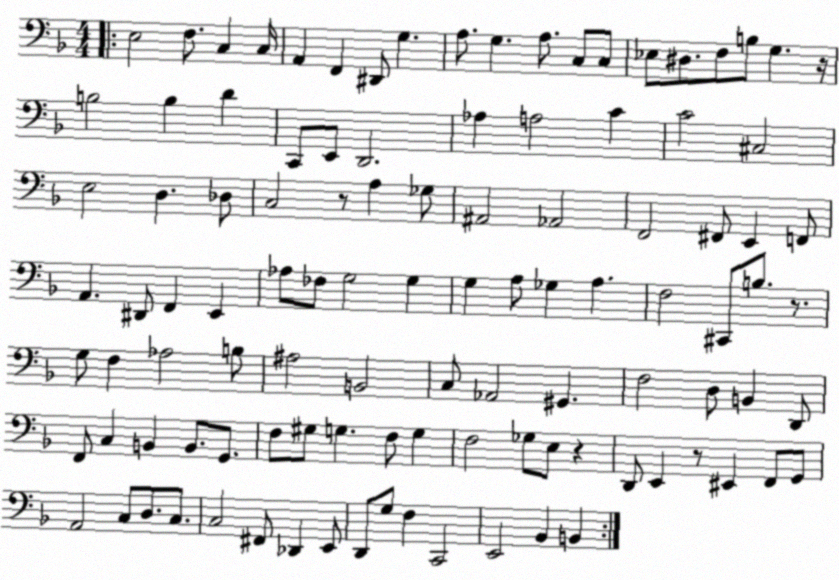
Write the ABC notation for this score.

X:1
T:
M:4/4
L:1/8
K:F clef=bass
|: E,4 F,3/2 C,2 C,/2 | A,,2 F,,2 ^D,, G,3 | A,3/2 G,3 A,3/2 C, C, | _E, ^D,3/2 F, =B, G,3 z/2 |
=B,4 =B,2 D2 | C,, E,, D,,6 | _A,2 =A,4 C2 | C4 ^C,4 |
E,4 D,3 _D, | C,4 z A,2 _G, | ^A,,4 _A,,4 | F,,4 ^F,, E,,2 =F,, |
A,,3 ^D,, F,,2 E,,2 | _A, _F, G,4 G,2 | G,2 A, _G,2 A,3 | F,4 ^C,, =B,3/2 z3/2 |
G, F,2 _A,4 =B, | ^A,4 =B,,4 | C, _A,,4 ^G,,3 | F,4 D, =B,,2 D,, |
F,, C,2 =B,,2 =B,,3/2 G,,3/2 | F, ^G, =G,3 F, =G,2 | F,4 _G, E, z2 | D,, E,,2 z ^E,,2 F,, G,, |
A,,4 C, D,3/2 C,3/2 | C,4 ^F,, _D,,2 E,, | D,, G, F,2 C,,4 | E,,4 B,,2 =B,,2 :|